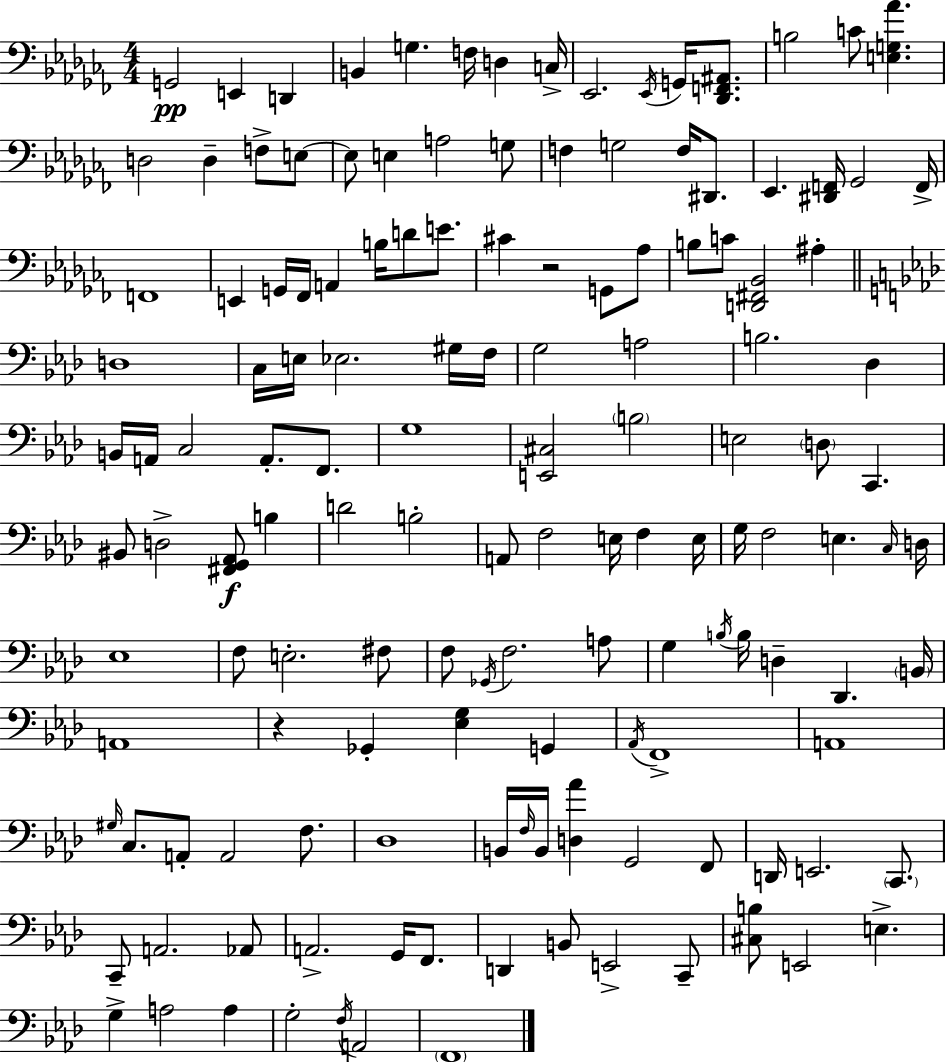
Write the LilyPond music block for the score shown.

{
  \clef bass
  \numericTimeSignature
  \time 4/4
  \key aes \minor
  g,2\pp e,4 d,4 | b,4 g4. f16 d4 c16-> | ees,2. \acciaccatura { ees,16 } g,16 <des, f, ais,>8. | b2 c'8 <e g aes'>4. | \break d2 d4-- f8-> e8~ | e8 e4 a2 g8 | f4 g2 f16 dis,8. | ees,4. <dis, f,>16 ges,2 f,16-> | \break f,1 | e,4 g,16 fes,16 a,4 b16 d'8 e'8. | cis'4 r2 g,8 aes8 | b8 c'8 <d, fis, bes,>2 ais4-. | \break \bar "||" \break \key aes \major d1 | c16 e16 ees2. gis16 f16 | g2 a2 | b2. des4 | \break b,16 a,16 c2 a,8.-. f,8. | g1 | <e, cis>2 \parenthesize b2 | e2 \parenthesize d8 c,4. | \break bis,8 d2-> <fis, g, aes,>8\f b4 | d'2 b2-. | a,8 f2 e16 f4 e16 | g16 f2 e4. \grace { c16 } d16 | \break ees1 | f8 e2.-. fis8 | f8 \acciaccatura { ges,16 } f2. a8 | g4 \acciaccatura { b16 } b16 d4-- des,4. \parenthesize b,16 | \break a,1 | r4 ges,4-. <ees g>4 g,4 | \acciaccatura { aes,16 } f,1-> | a,1 | \break \grace { gis16 } c8. a,8-. a,2 f8. | des1 | b,16 \grace { f16 } b,16 <d aes'>4 g,2 f,8 | d,16 e,2. \parenthesize c,8. | \break c,8-- a,2. aes,8 | a,2.-> g,16 f,8. | d,4 b,8 e,2-> c,8-- | <cis b>8 e,2 e4.-> | \break g4-> a2 a4 | g2-. \acciaccatura { f16 } a,2 | \parenthesize f,1 | \bar "|."
}